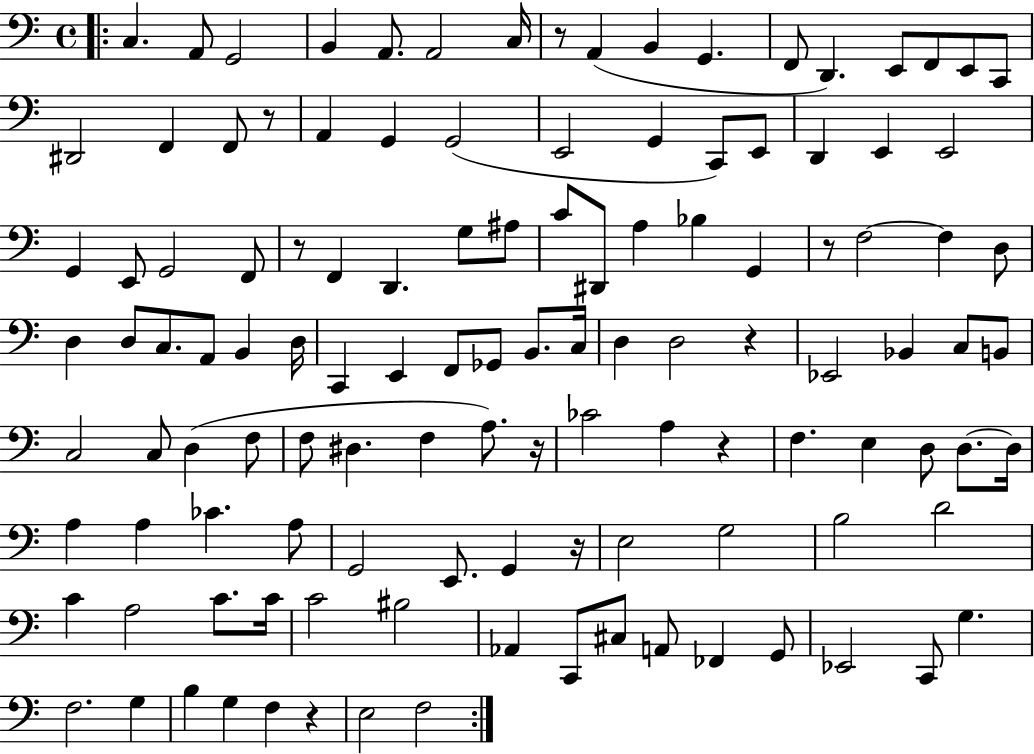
X:1
T:
M:C
L:1/8
K:C clef=bass
|: C,3 A,, G,,4 | B,,2 A,,3/2 A,,4 C,/2 | z (A,,2 B,,2 G,,3 | F,, D,,3) E,, F,, E,, C,, |
^D,,4 F,,2 F,, z | A,,2 G,,2 (G,,4 | E,,4 G,,2 C,,) E,, | D,,2 E,,2 E,,4 |
G,,2 E,, G,,4 F,, | z F,,2 D,,3 G, ^A, | C ^D,, A,2 _B,2 G,,2 | z F,4- F,2 D, |
D,2 D, C,3/2 A,, B,,2 D,/2 | C,,2 E,,2 F,, _G,, B,,3/2 C,/2 | D,2 D,4 z2 | _E,,4 _B,,2 C, =B,, |
C,4 C, (D,2 F, | F, ^D,3 F,2 A,3/2) z/2 | _C4 A,2 z2 | F,3 E,2 D, D,3/2- D,/2 |
A,2 A,2 _C3 A, | G,,4 E,,3/2 G,,2 z/2 | E,4 G,4 | B,4 D4 |
C2 A,4 C3/2 C/2 | C4 ^B,4 | _A,,2 C,, ^C, =A,, _F,,2 G,, | _E,,4 C,, G,3 |
F,6 G,2 | B,2 G,2 F,2 z2 | E,4 F,4 :|